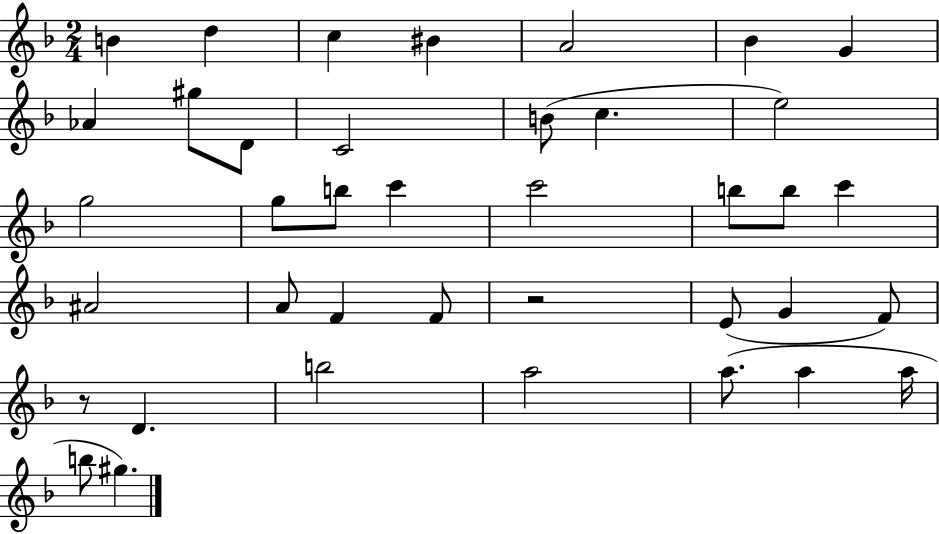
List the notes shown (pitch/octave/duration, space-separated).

B4/q D5/q C5/q B#4/q A4/h Bb4/q G4/q Ab4/q G#5/e D4/e C4/h B4/e C5/q. E5/h G5/h G5/e B5/e C6/q C6/h B5/e B5/e C6/q A#4/h A4/e F4/q F4/e R/h E4/e G4/q F4/e R/e D4/q. B5/h A5/h A5/e. A5/q A5/s B5/e G#5/q.